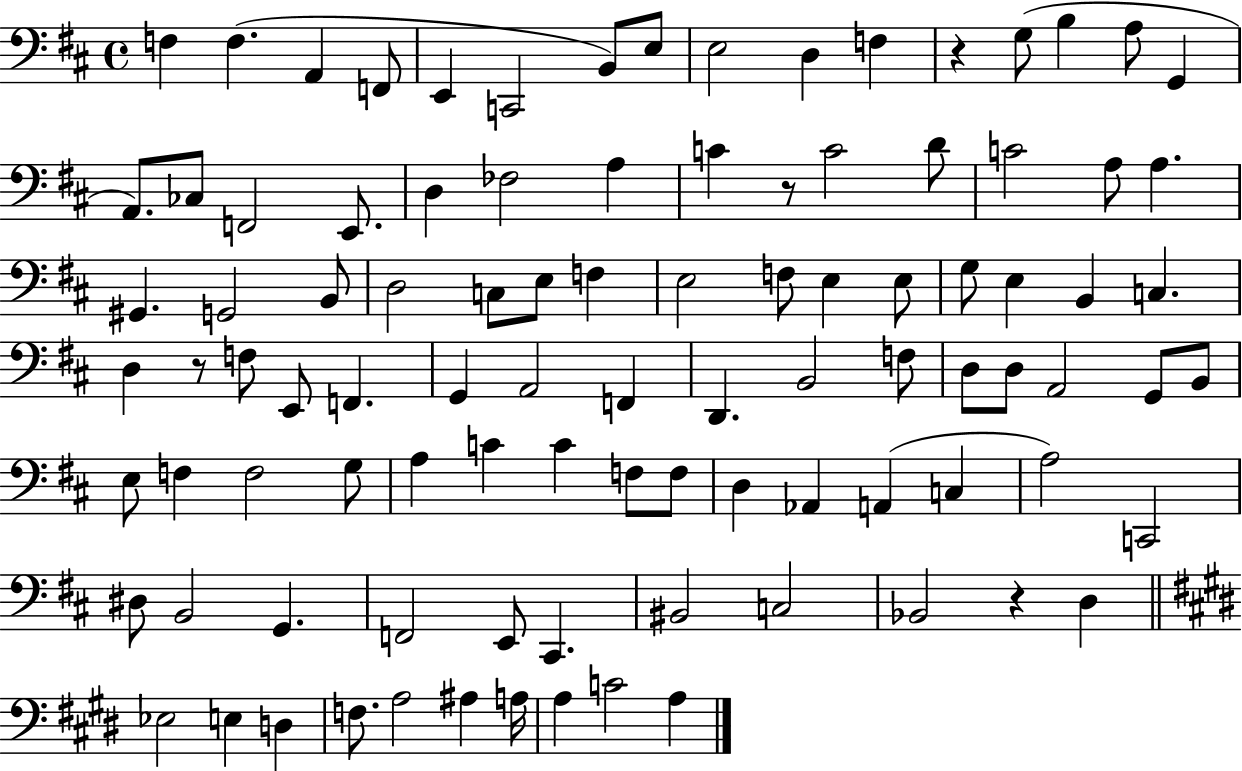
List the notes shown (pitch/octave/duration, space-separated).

F3/q F3/q. A2/q F2/e E2/q C2/h B2/e E3/e E3/h D3/q F3/q R/q G3/e B3/q A3/e G2/q A2/e. Cb3/e F2/h E2/e. D3/q Fb3/h A3/q C4/q R/e C4/h D4/e C4/h A3/e A3/q. G#2/q. G2/h B2/e D3/h C3/e E3/e F3/q E3/h F3/e E3/q E3/e G3/e E3/q B2/q C3/q. D3/q R/e F3/e E2/e F2/q. G2/q A2/h F2/q D2/q. B2/h F3/e D3/e D3/e A2/h G2/e B2/e E3/e F3/q F3/h G3/e A3/q C4/q C4/q F3/e F3/e D3/q Ab2/q A2/q C3/q A3/h C2/h D#3/e B2/h G2/q. F2/h E2/e C#2/q. B#2/h C3/h Bb2/h R/q D3/q Eb3/h E3/q D3/q F3/e. A3/h A#3/q A3/s A3/q C4/h A3/q